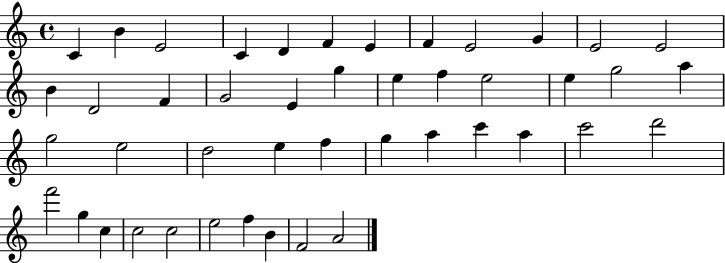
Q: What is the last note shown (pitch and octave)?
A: A4